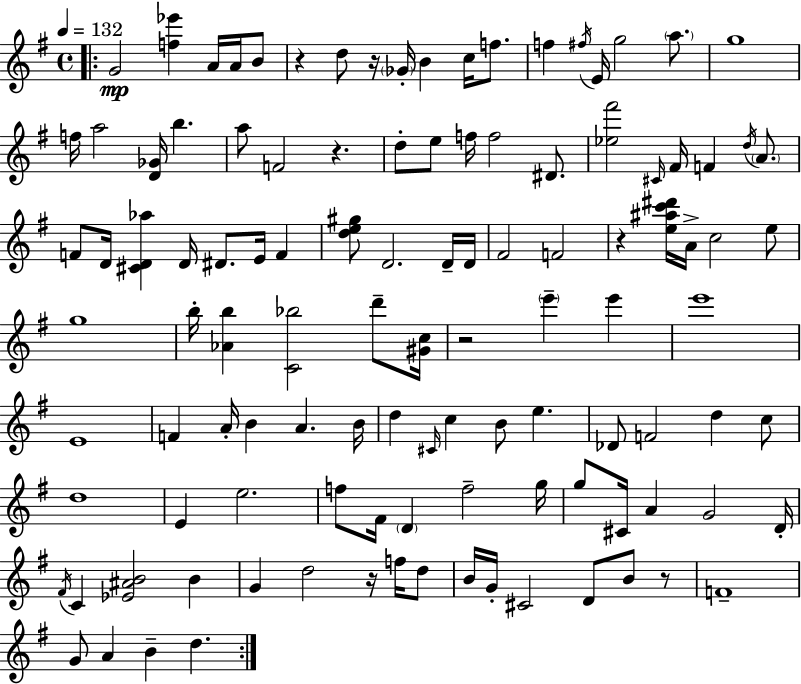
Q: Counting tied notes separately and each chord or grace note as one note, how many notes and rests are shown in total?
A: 112